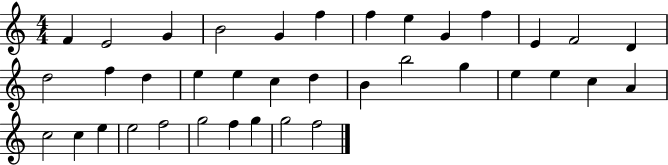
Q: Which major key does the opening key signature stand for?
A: C major